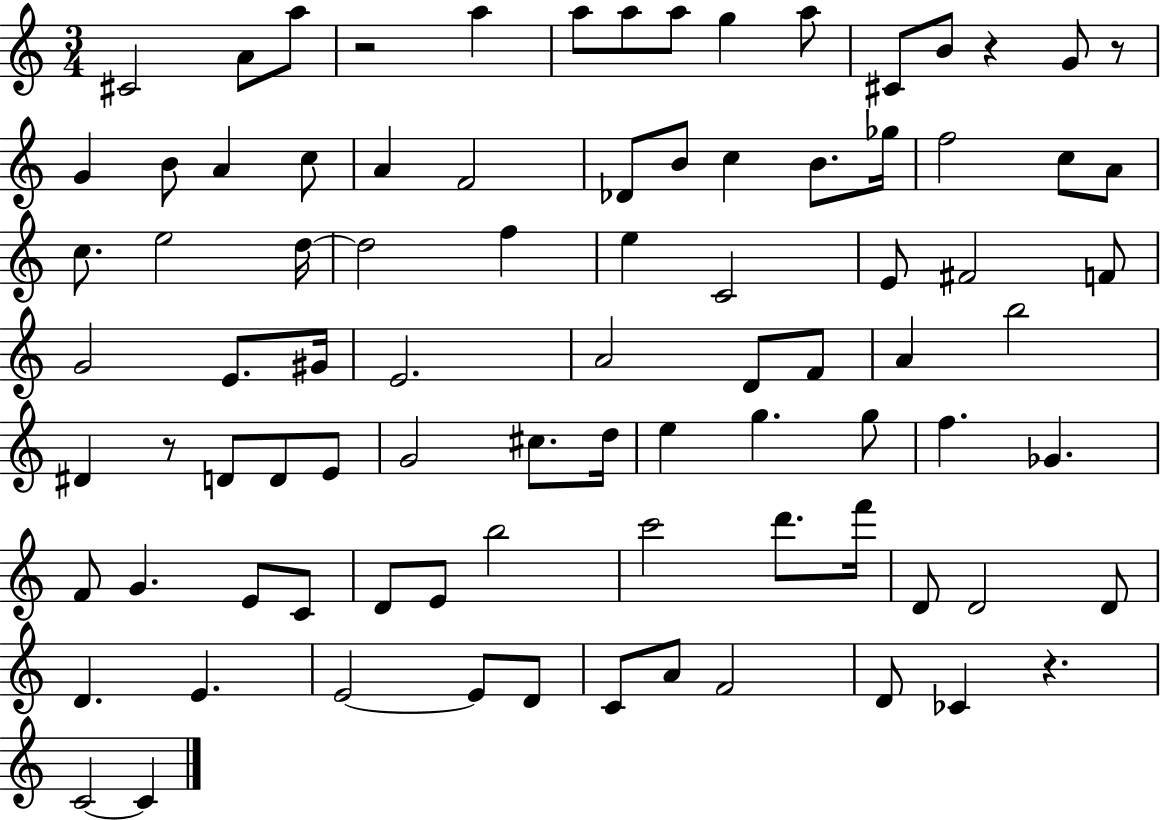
C#4/h A4/e A5/e R/h A5/q A5/e A5/e A5/e G5/q A5/e C#4/e B4/e R/q G4/e R/e G4/q B4/e A4/q C5/e A4/q F4/h Db4/e B4/e C5/q B4/e. Gb5/s F5/h C5/e A4/e C5/e. E5/h D5/s D5/h F5/q E5/q C4/h E4/e F#4/h F4/e G4/h E4/e. G#4/s E4/h. A4/h D4/e F4/e A4/q B5/h D#4/q R/e D4/e D4/e E4/e G4/h C#5/e. D5/s E5/q G5/q. G5/e F5/q. Gb4/q. F4/e G4/q. E4/e C4/e D4/e E4/e B5/h C6/h D6/e. F6/s D4/e D4/h D4/e D4/q. E4/q. E4/h E4/e D4/e C4/e A4/e F4/h D4/e Cb4/q R/q. C4/h C4/q